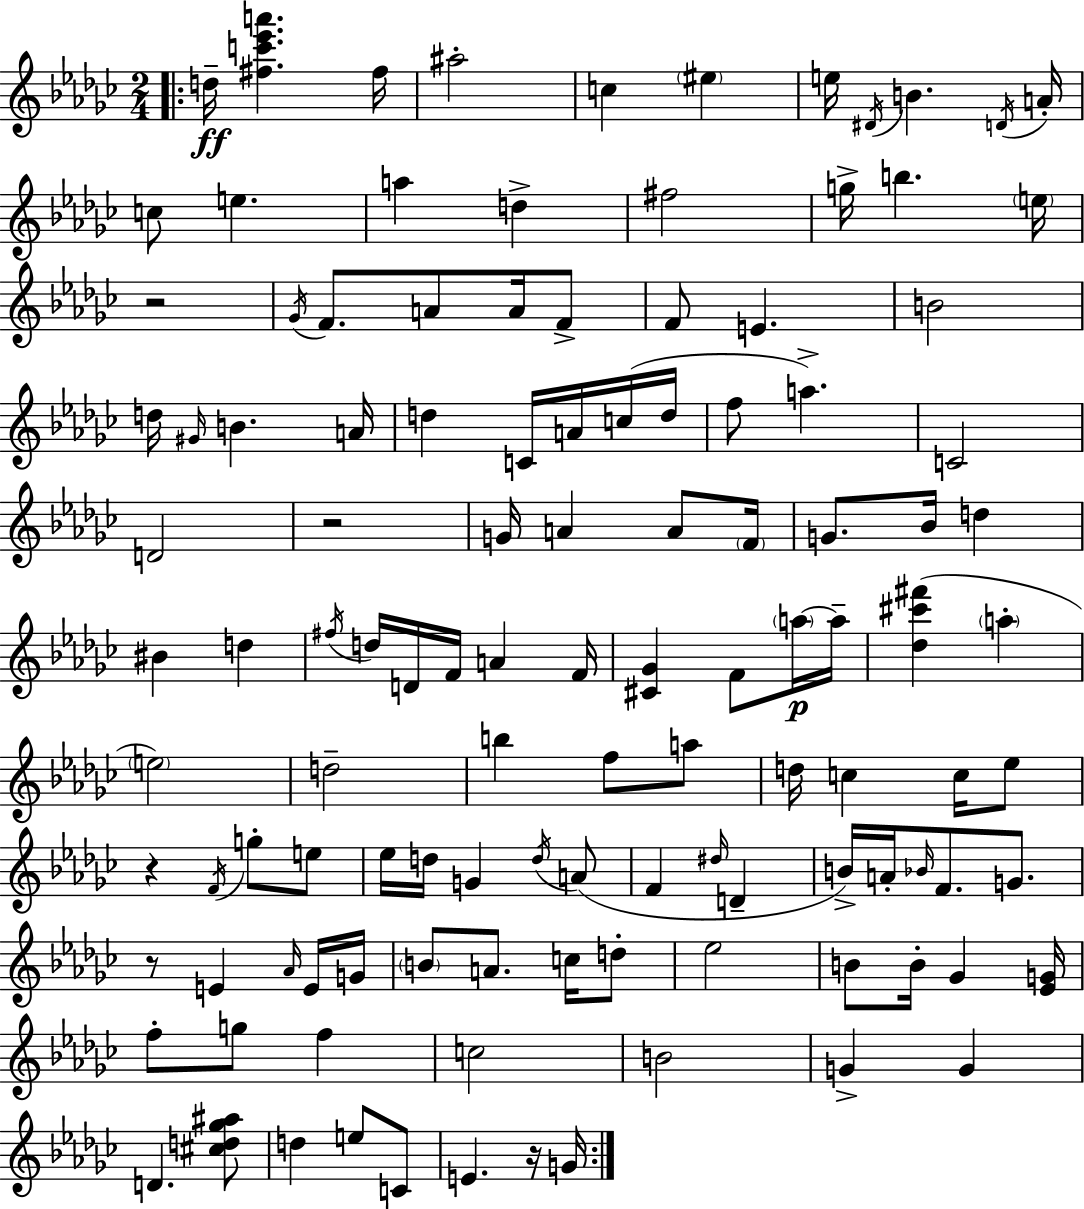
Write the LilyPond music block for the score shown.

{
  \clef treble
  \numericTimeSignature
  \time 2/4
  \key ees \minor
  \repeat volta 2 { \bar ".|:" d''16--\ff <fis'' c''' ees''' a'''>4. fis''16 | ais''2-. | c''4 \parenthesize eis''4 | e''16 \acciaccatura { dis'16 } b'4. \acciaccatura { d'16 } a'16-. | \break c''8 e''4. | a''4 d''4-> | fis''2 | g''16-> b''4. \parenthesize e''16 | \break r2 | \acciaccatura { ges'16 } f'8. a'8 a'16 f'8-> | f'8 e'4. | b'2 | \break d''16 \grace { gis'16 } b'4. a'16 | d''4 c'16 a'16 c''16( d''16 | f''8 a''4.->) | c'2 | \break d'2 | r2 | g'16 a'4 a'8 \parenthesize f'16 | g'8. bes'16 d''4 | \break bis'4 d''4 | \acciaccatura { fis''16 } d''16 d'16 f'16 a'4 f'16 | <cis' ges'>4 f'8 \parenthesize a''16~\p a''16-- | <des'' cis''' fis'''>4( \parenthesize a''4-. | \break \parenthesize e''2) | d''2-- | b''4 f''8 a''8 | d''16 c''4 c''16 ees''8 | \break r4 \acciaccatura { f'16 } g''8-. e''8 | ees''16 d''16 g'4 \acciaccatura { d''16 }( a'8 | f'4 \grace { dis''16 } d'4-- | b'16->) a'16-. \grace { bes'16 } f'8. g'8. | \break r8 e'4 \grace { aes'16 } e'16 g'16 | \parenthesize b'8 a'8. c''16 d''8-. | ees''2 | b'8 b'16-. ges'4 <ees' g'>16 | \break f''8-. g''8 f''4 | c''2 | b'2 | g'4-> g'4 | \break d'4. <cis'' d'' ges'' ais''>8 | d''4 e''8 c'8 | e'4. r16 g'16 | }
}